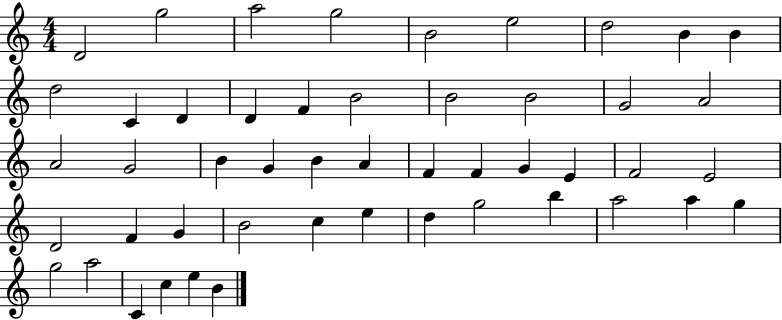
D4/h G5/h A5/h G5/h B4/h E5/h D5/h B4/q B4/q D5/h C4/q D4/q D4/q F4/q B4/h B4/h B4/h G4/h A4/h A4/h G4/h B4/q G4/q B4/q A4/q F4/q F4/q G4/q E4/q F4/h E4/h D4/h F4/q G4/q B4/h C5/q E5/q D5/q G5/h B5/q A5/h A5/q G5/q G5/h A5/h C4/q C5/q E5/q B4/q